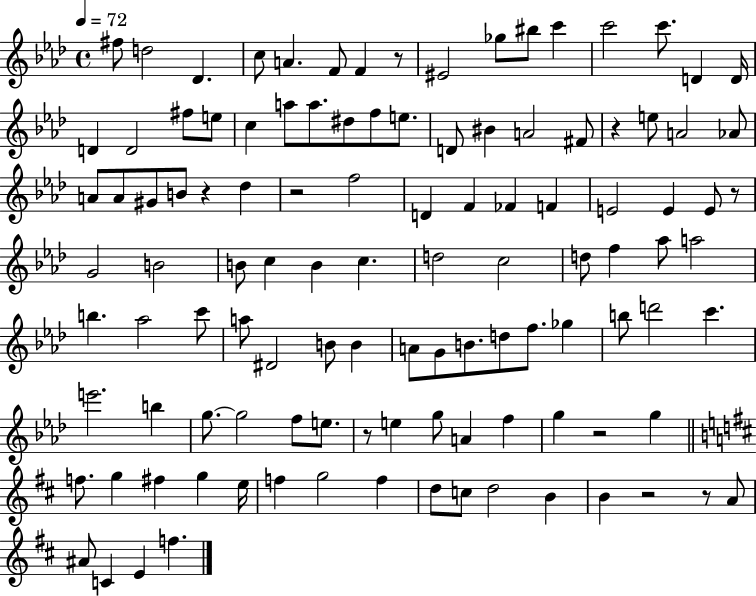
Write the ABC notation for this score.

X:1
T:
M:C
L:1/8
Q:1/4=72
K:Ab
^f =d4 _D3 | c =A3 F F2 z | ^E4 _g ^b c'2 | c'4 c'3/2 =D2 =D/2 |
=D2 =D4 ^f =e | c2 =a =a3/2 ^d f =e3/2 | =D ^B2 =A4 ^F | z2 =e =A4 _A |
=A =A ^G =B z2 d2 | z4 f4 | =D2 F2 _F2 =F2 | =E4 =E2 =E z |
G4 =B4 | =B c2 =B2 c3 | =d4 c4 | =d f2 a =a4 |
=b3 a4 c' | =a ^D4 =B =B2 | =A G =B3/2 =d f3/2 _g2 | =b =d'4 c'3 |
=e'6 =b2 | g3/2- g4 f =e3/2 | z =e2 g =A2 f2 | g2 z4 g2 ||
K:D
=f3/2 g2 ^f2 g2 e/2 | =f2 g4 =f2 | d =c d4 B2 | B2 z4 z A |
^A =C2 E2 =f3 |]